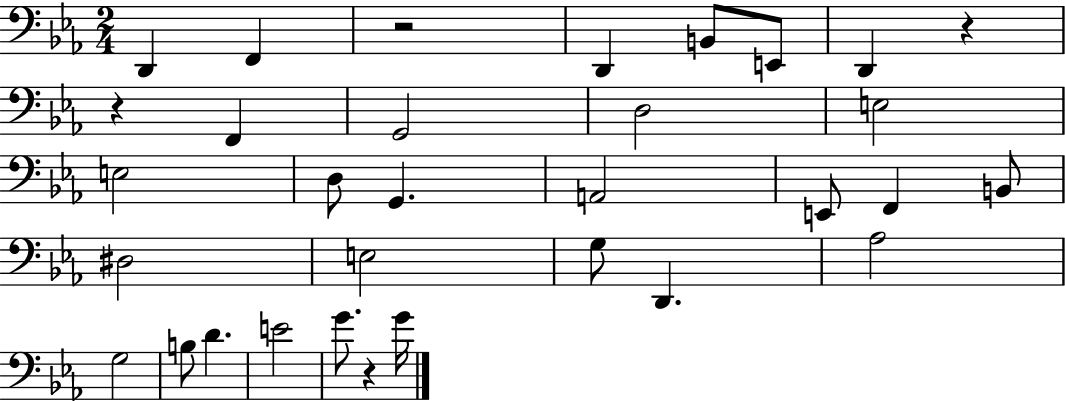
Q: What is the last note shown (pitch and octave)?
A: G4